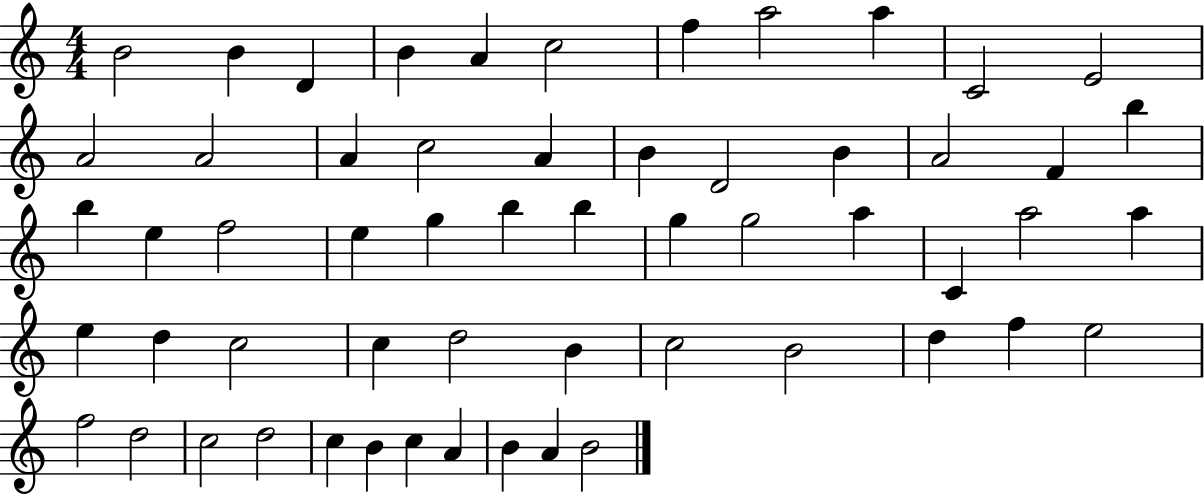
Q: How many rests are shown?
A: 0